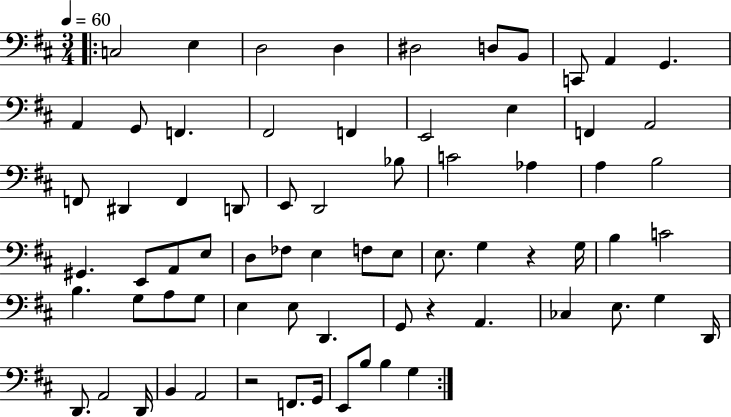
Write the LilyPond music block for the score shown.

{
  \clef bass
  \numericTimeSignature
  \time 3/4
  \key d \major
  \tempo 4 = 60
  \repeat volta 2 { \bar ".|:" c2 e4 | d2 d4 | dis2 d8 b,8 | c,8 a,4 g,4. | \break a,4 g,8 f,4. | fis,2 f,4 | e,2 e4 | f,4 a,2 | \break f,8 dis,4 f,4 d,8 | e,8 d,2 bes8 | c'2 aes4 | a4 b2 | \break gis,4. e,8 a,8 e8 | d8 fes8 e4 f8 e8 | e8. g4 r4 g16 | b4 c'2 | \break b4. g8 a8 g8 | e4 e8 d,4. | g,8 r4 a,4. | ces4 e8. g4 d,16 | \break d,8. a,2 d,16 | b,4 a,2 | r2 f,8. g,16 | e,8 b8 b4 g4 | \break }
}